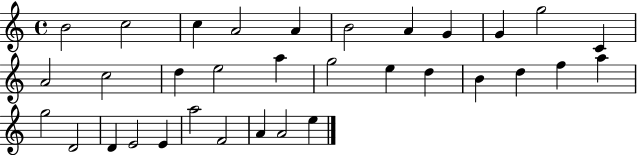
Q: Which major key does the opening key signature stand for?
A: C major